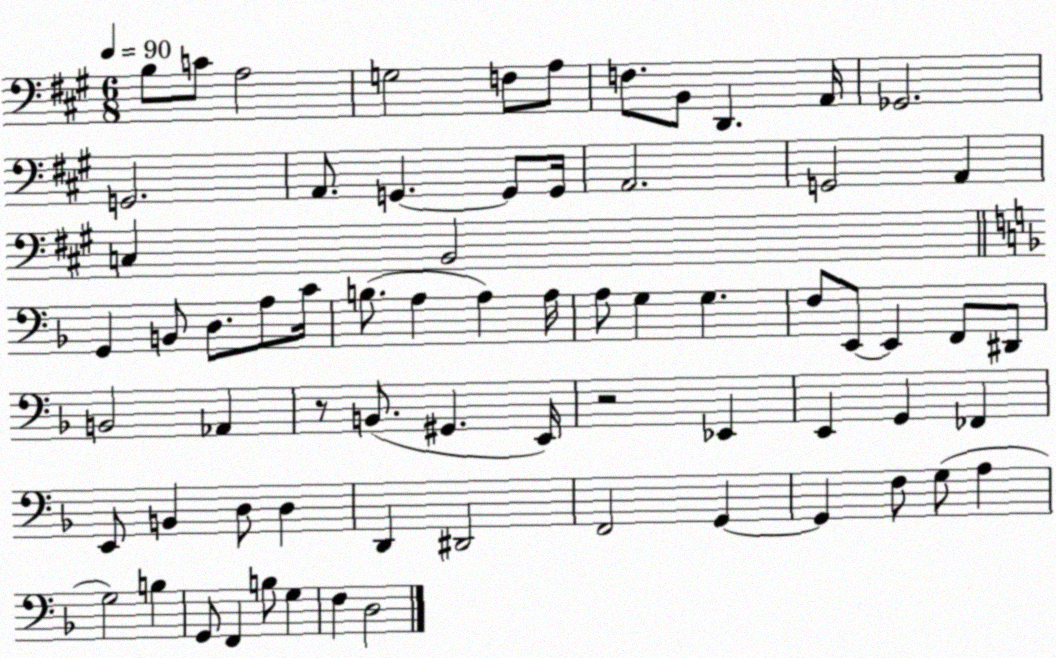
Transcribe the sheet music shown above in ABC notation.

X:1
T:
M:6/8
L:1/8
Q:1/4=90
K:A clef=bass
B, =C A,4 | =G,4 =F, A, | =F,3/2 B,, D,,3 A,,/2 | _G,,6 |
=G,,6 | A,,3/2 =G,,3- =G,, =G,,/2 | A,,6 | =G,,4 A,,2 |
=C,2 B,,4 ||
K:F clef=bass
G,,2 =B,, D,3/2 A, C/2 | (=B,3/2 A,2 A,2) A,/2 | A, G,2 G,3 | F, E,,- E,,2 F,, ^D,, |
=B,,4 _A,,2 | z (=B,,3/2 ^G,,3 E,,/2) | z4 _E,,2 | E,,2 G,,2 _F,,2 |
E,, =B,,2 D, D,2 | D,,2 ^D,,4 | F,,4 G,,2- | G,,2 F, (G, A,2 |
G,4) =B,2 | G,, F,,2 =B, G,2 | F,2 D,4 |]